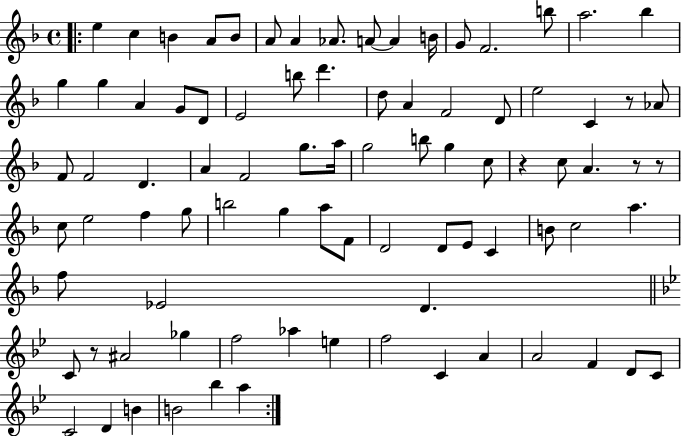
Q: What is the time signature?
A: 4/4